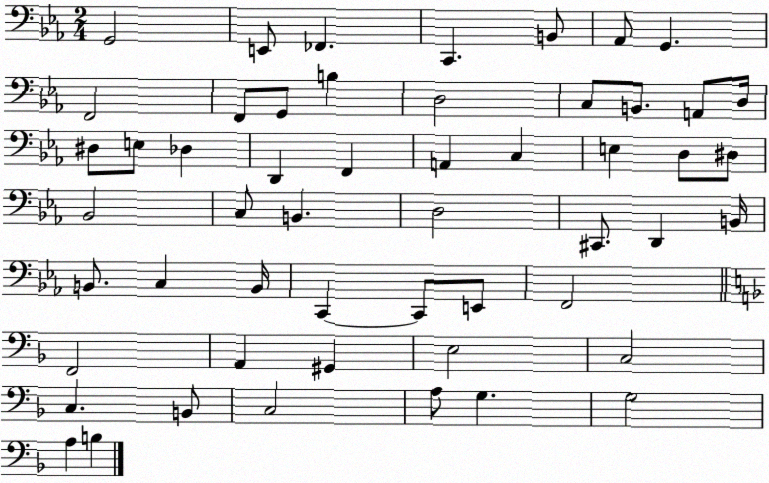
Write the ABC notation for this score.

X:1
T:
M:2/4
L:1/8
K:Eb clef=bass
G,,4 | =E,, _F,,3 | C,,3 =B,, | A,, G,,3 |
F,,4 | F,, G,, =B,2 | D,4 | C, =B,,3/2 =A,, D,/2 |
^D, =E, _D,2 | D,,2 F,,2 | =A,,2 C,2 | =E,2 D, ^D, |
B,,4 | C, =B,,3 | D,4 | ^C,,3/2 D,,2 =B,,/2 |
=B,,3/2 C,2 =B,,/2 | C,,2- C,, =E,, | F,,4 ||
K:F clef=bass
F,,4 | A,,2 ^G,,2 | E,4 | C,4 |
C,3 =B,, | C,4 | A, G,3 | G,4 |
A,2 =B,2 |]